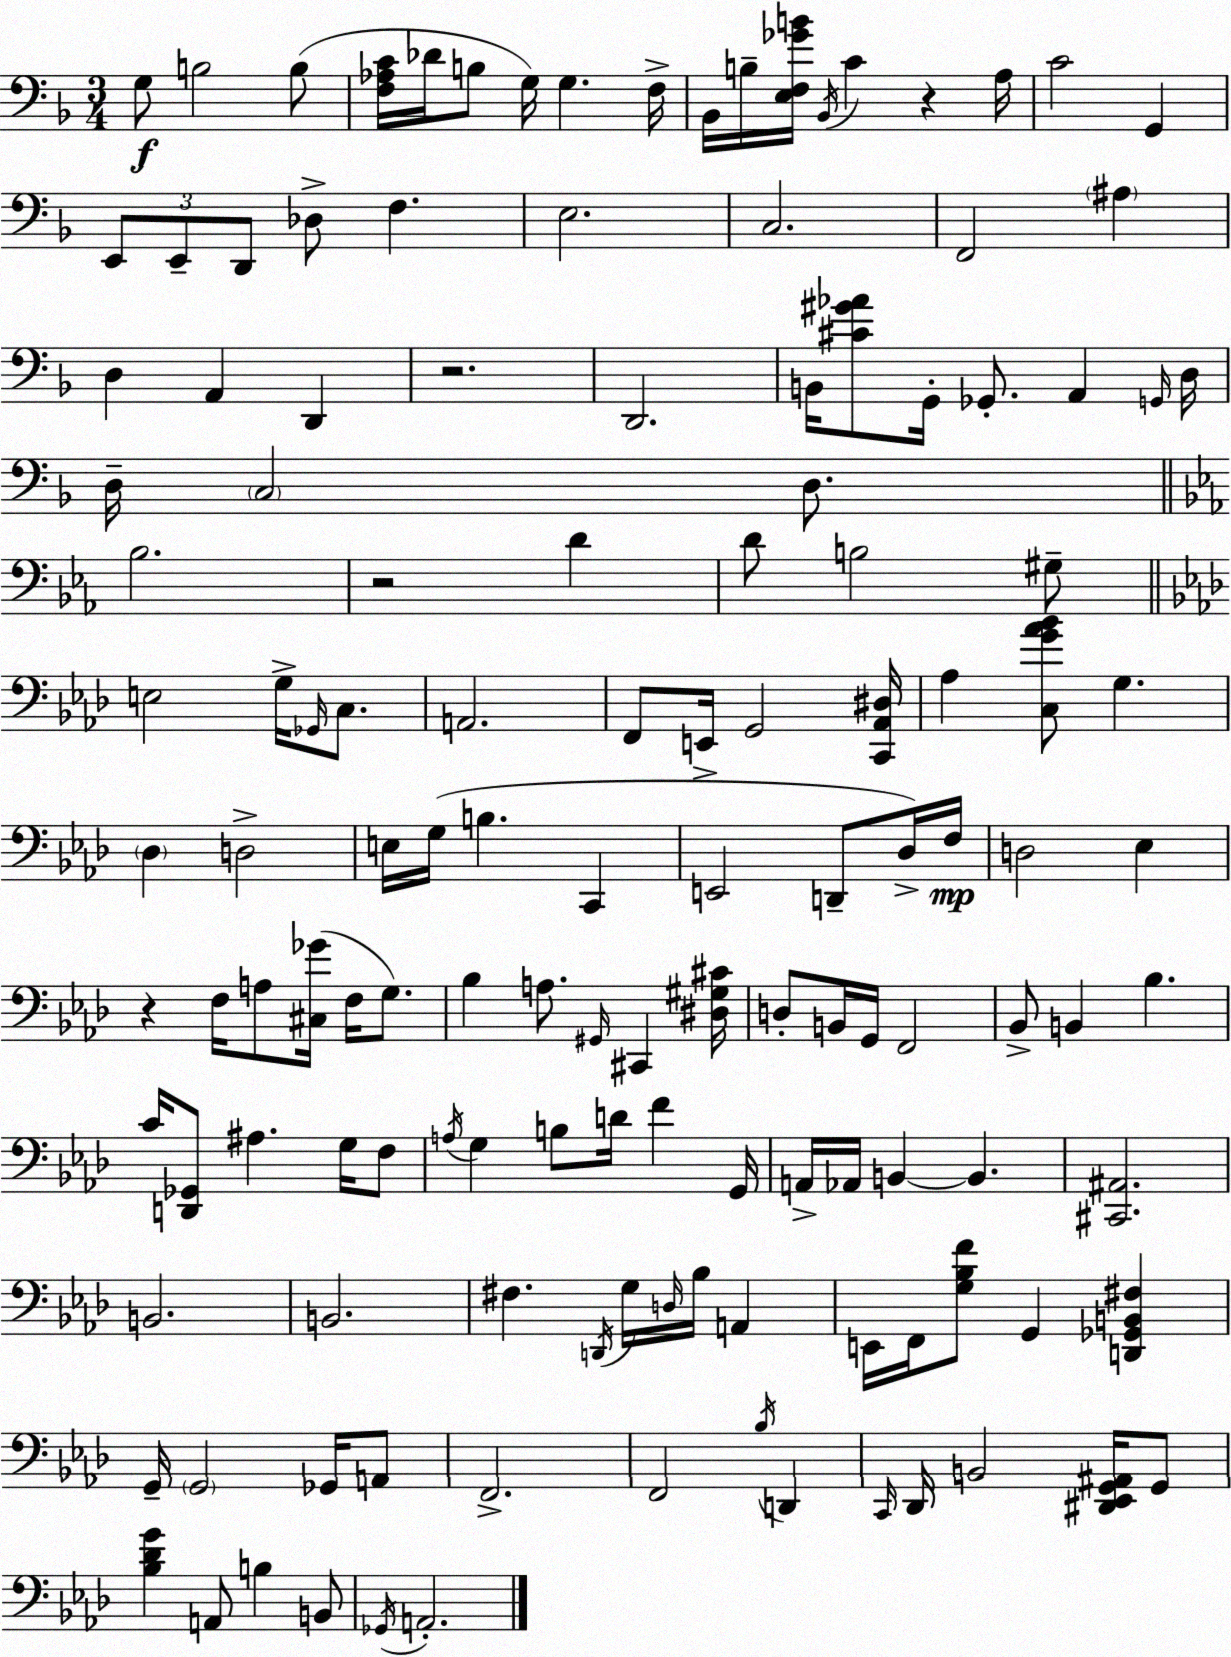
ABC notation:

X:1
T:
M:3/4
L:1/8
K:F clef=bass
!f!G, =B,4 (=B, | [F,_A,C]/2 _D/2 =B, G,/2) G,3 !accent!F,/2 | B,,/2 !tenuto!=B,/2 [E,F,_G=B]/2 {/_B,,/2} C2 z2 A,/2 | C4 G,,2 |
(3E,, !tenuto!E,, D,, !accent!_D, F,3 | E,6 | C,6 | F,,4 ^A,2 |
D,2 A,,2 D,,2 | z6 | D,,6 | =B,,/2 [^C^G_A] .=G,,/2 ._G,,3/2 =A,,2 {=G,,/2} D,/2 |
!tenuto!D,/2 C,4 D,3/2 ||
K:Cm clef=bass
B,6 | z4 D2 | D =B,4 !tenuto!^G, ||
K:Ab clef=bass
=E,4 !accent!G,/2 {_G,,/2} C,3/2 | =A,,6 | F,, !accent!=E,,/2 G,,4 [C,,A,,^D,]/2 | A,2 [C,GAB] G,3 |
D,2 !accent!=D,4 | =E,/2 (G,/2 =B,3 C,,2 | =E,,4 !tenuto!=D,, !accent!_D,/2) !mp!F,/2 | =D,4 E,2 |
z2 F,/2 =A, ([^C,_G]/2 F,/2 =G,3/2) | B,2 =A,3/2 {^G,,/2} ^C,,2 [^D,^G,^C]/2 | .=D, =B,,/2 G,,/2 F,,4 | !accent!B,, =B,,2 _B,3 |
C/2 [=D,,_G,,] ^A,3 =G,/2 F, | {/=A,/2} G,2 =B, =D/2 F2 G,,/2 | !accent!=A,,/2 _A,,/2 =B,,2- =B,,3 | [^C,,^A,,]6 |
=B,,6 | =B,,6 | ^F,3 {/=D,,/2} G,/2 {=D,/2} B,/2 =A,,2 | =E,,/2 F,,/2 [G,B,F] G,,2 [=D,,_G,,=B,,^F,]2 |
!tenuto!G,,/2 G,,4 _G,,/2 =A,, | !accent!F,,6 | F,,4 {/B,/2} =D,,2 | {C,,/2} D,,/2 =B,,4 [^D,,E,,G,,^A,,]/2 G,, |
[B,DG]2 =A,, =B,2 =B,, | {/_G,,/2} .=A,,6 |]